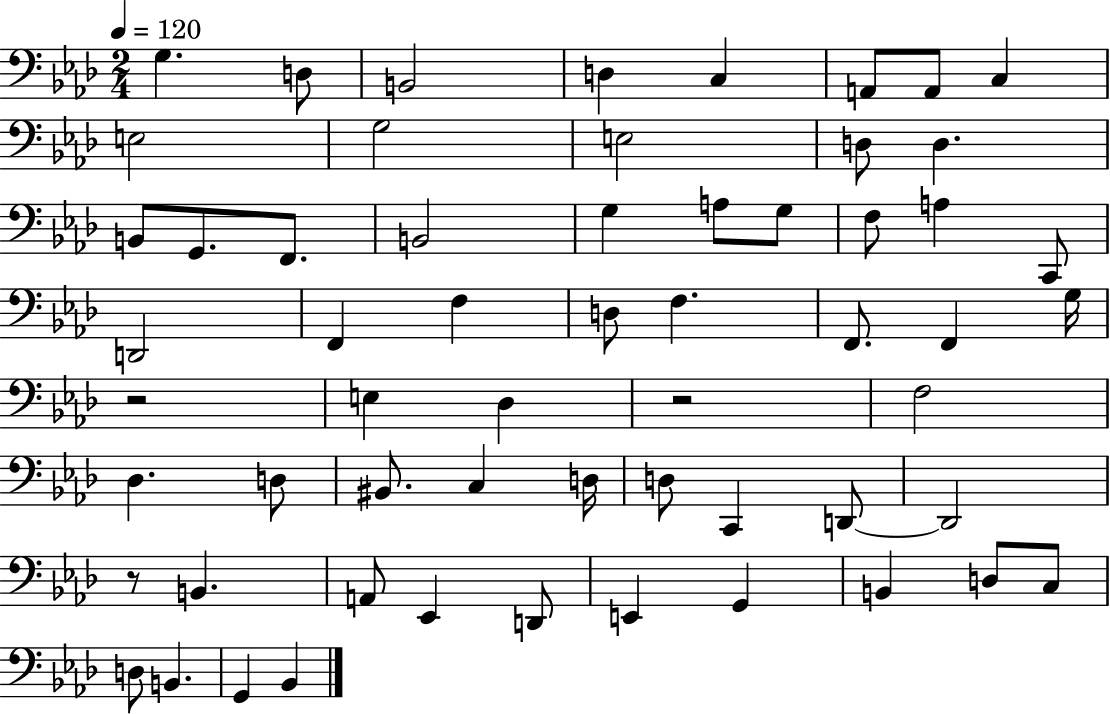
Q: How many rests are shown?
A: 3